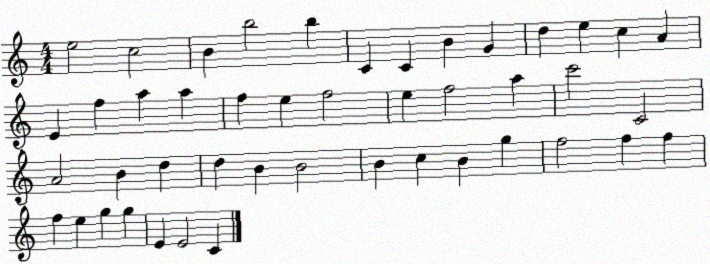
X:1
T:
M:4/4
L:1/8
K:C
e4 c4 | B2 b4 b2 | C2 C2 B2 G2 | d2 e2 c2 A2 |
E2 f2 a2 a2 | f2 e2 f4 | e2 f4 a2 | c'4 C4 |
A4 B2 d2 | d2 B2 B4 | B2 c2 B2 g2 | f4 f2 f2 |
f2 e2 g2 g2 | E2 E4 C2 |]